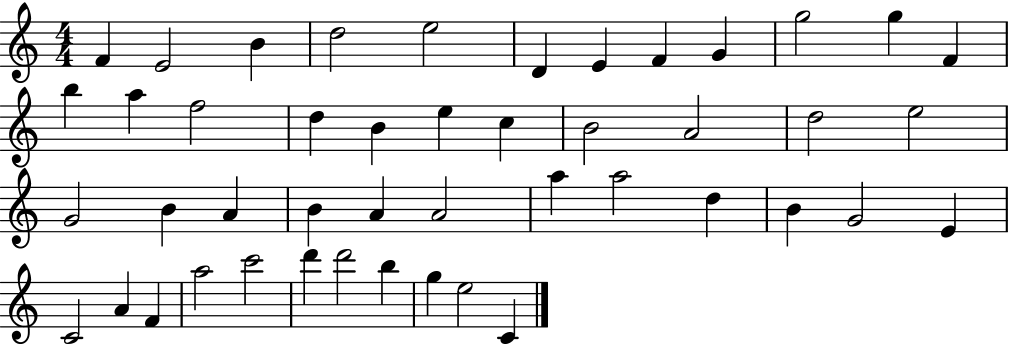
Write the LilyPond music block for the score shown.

{
  \clef treble
  \numericTimeSignature
  \time 4/4
  \key c \major
  f'4 e'2 b'4 | d''2 e''2 | d'4 e'4 f'4 g'4 | g''2 g''4 f'4 | \break b''4 a''4 f''2 | d''4 b'4 e''4 c''4 | b'2 a'2 | d''2 e''2 | \break g'2 b'4 a'4 | b'4 a'4 a'2 | a''4 a''2 d''4 | b'4 g'2 e'4 | \break c'2 a'4 f'4 | a''2 c'''2 | d'''4 d'''2 b''4 | g''4 e''2 c'4 | \break \bar "|."
}